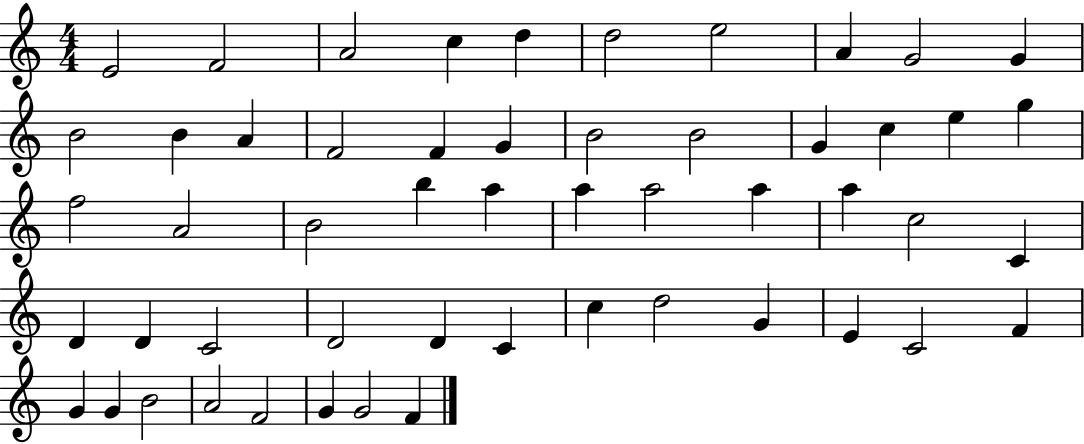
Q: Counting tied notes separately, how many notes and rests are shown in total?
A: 53